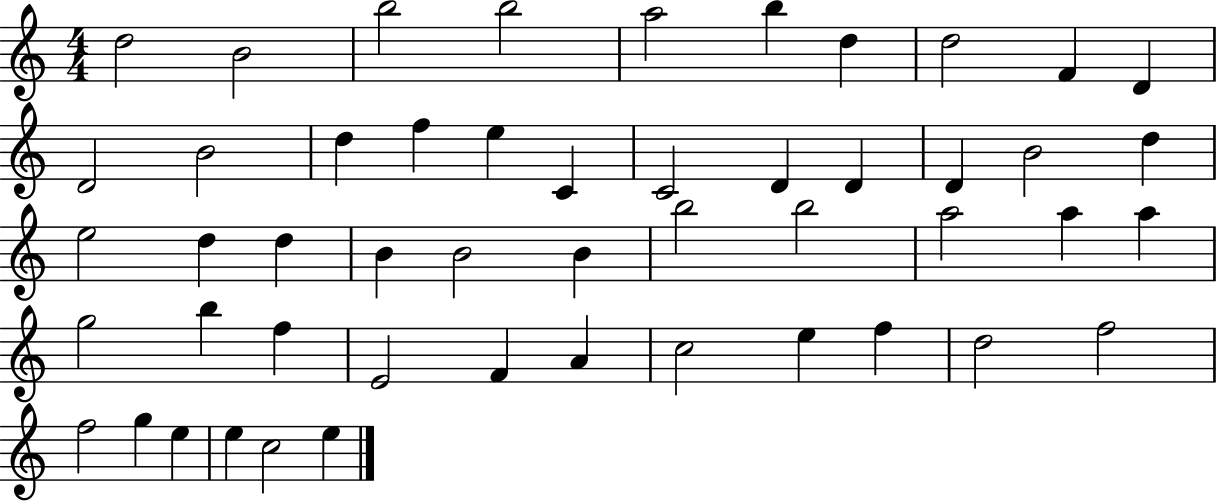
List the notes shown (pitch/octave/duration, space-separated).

D5/h B4/h B5/h B5/h A5/h B5/q D5/q D5/h F4/q D4/q D4/h B4/h D5/q F5/q E5/q C4/q C4/h D4/q D4/q D4/q B4/h D5/q E5/h D5/q D5/q B4/q B4/h B4/q B5/h B5/h A5/h A5/q A5/q G5/h B5/q F5/q E4/h F4/q A4/q C5/h E5/q F5/q D5/h F5/h F5/h G5/q E5/q E5/q C5/h E5/q